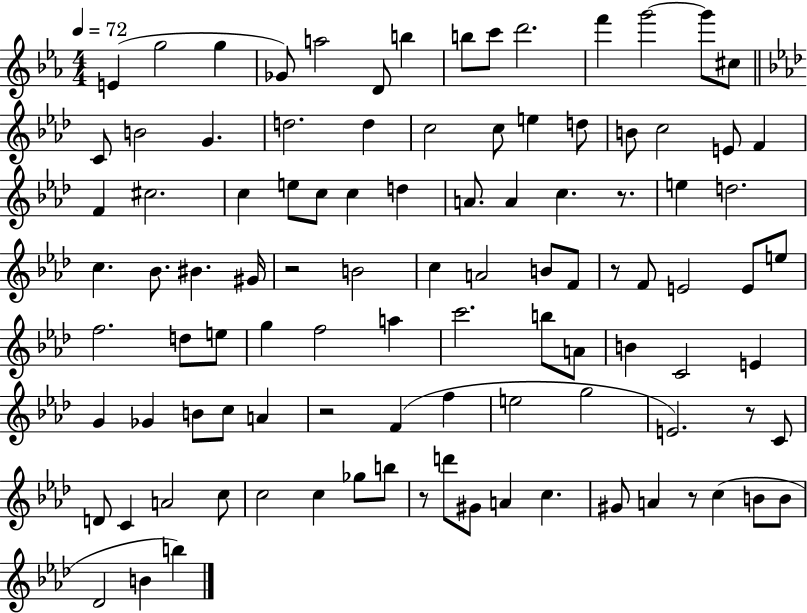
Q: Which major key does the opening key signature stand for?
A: Eb major